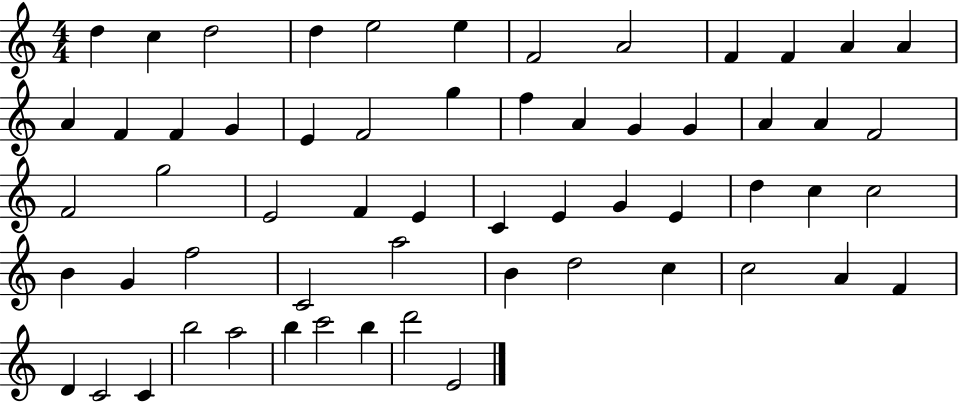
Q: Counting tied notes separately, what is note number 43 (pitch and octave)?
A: A5